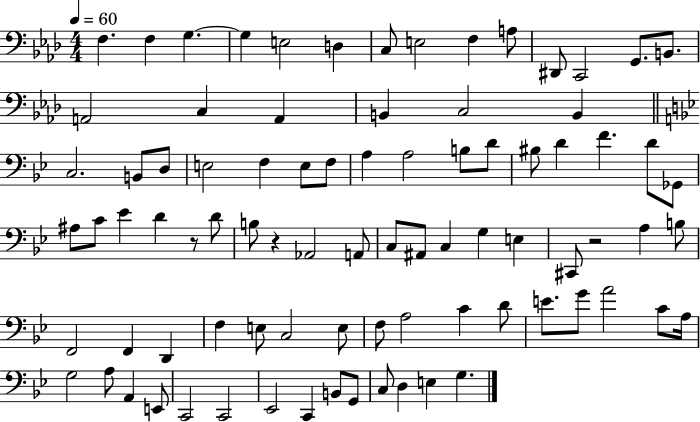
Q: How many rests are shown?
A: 3